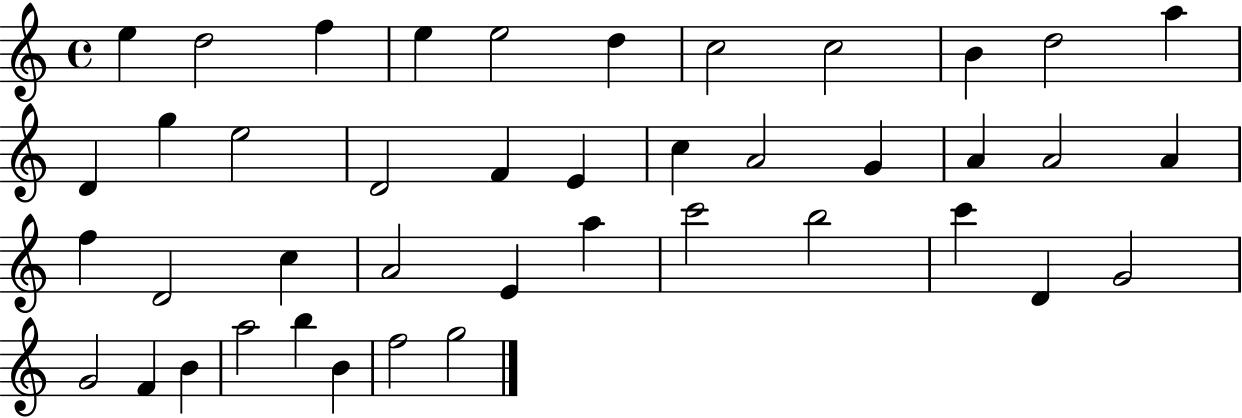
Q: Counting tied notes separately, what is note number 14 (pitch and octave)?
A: E5